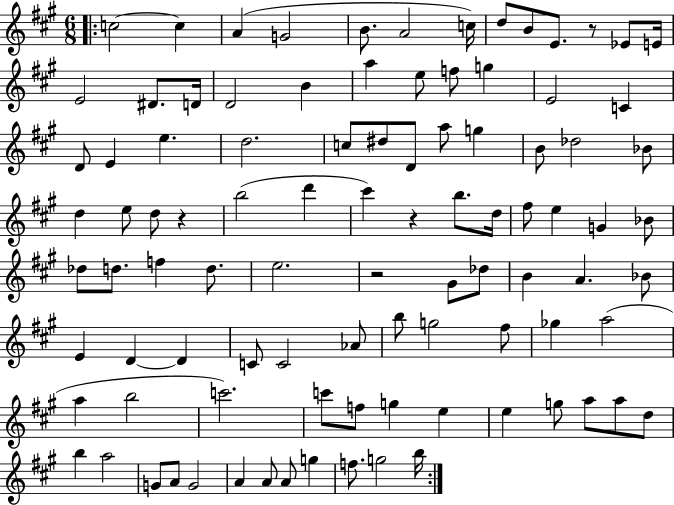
{
  \clef treble
  \numericTimeSignature
  \time 6/8
  \key a \major
  \repeat volta 2 { \bar ".|:" c''2~ c''4 | a'4( g'2 | b'8. a'2 c''16) | d''8 b'8 e'8. r8 ees'8 e'16 | \break e'2 dis'8. d'16 | d'2 b'4 | a''4 e''8 f''8 g''4 | e'2 c'4 | \break d'8 e'4 e''4. | d''2. | c''8 dis''8 d'8 a''8 g''4 | b'8 des''2 bes'8 | \break d''4 e''8 d''8 r4 | b''2( d'''4 | cis'''4) r4 b''8. d''16 | fis''8 e''4 g'4 bes'8 | \break des''8 d''8. f''4 d''8. | e''2. | r2 gis'8 des''8 | b'4 a'4. bes'8 | \break e'4 d'4~ d'4 | c'8 c'2 aes'8 | b''8 g''2 fis''8 | ges''4 a''2( | \break a''4 b''2 | c'''2.) | c'''8 f''8 g''4 e''4 | e''4 g''8 a''8 a''8 d''8 | \break b''4 a''2 | g'8 a'8 g'2 | a'4 a'8 a'8 g''4 | f''8. g''2 b''16 | \break }
}